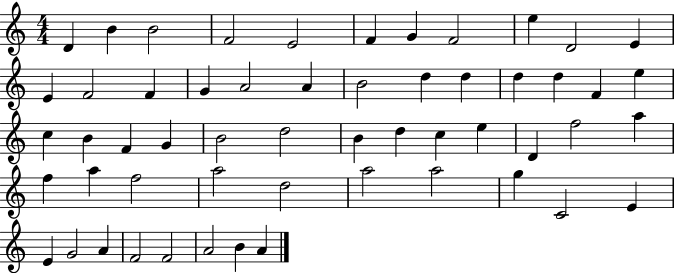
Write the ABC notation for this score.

X:1
T:
M:4/4
L:1/8
K:C
D2 B2 B4 | F4 E4 | F2 G2 F4 | e2 D4 E2 |
E2 F4 F2 | G2 A4 A2 | B4 d2 d2 | d2 d2 F2 e2 |
c2 B2 F2 G2 | B4 d4 | B2 d2 c2 e2 | D2 f4 a2 |
f2 a2 f4 | a4 d4 | a4 a4 | g2 C4 E2 |
E2 G4 A2 | F4 F4 | A4 B2 A2 |]